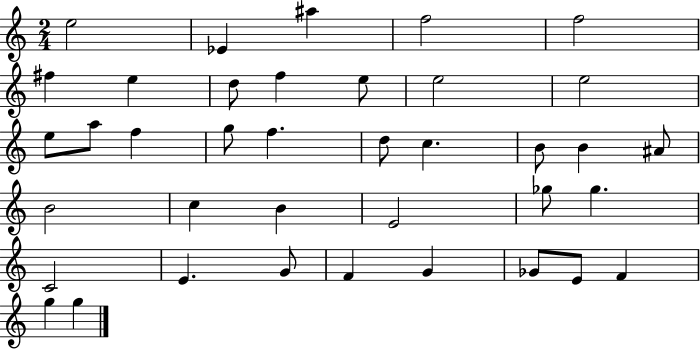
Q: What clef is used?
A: treble